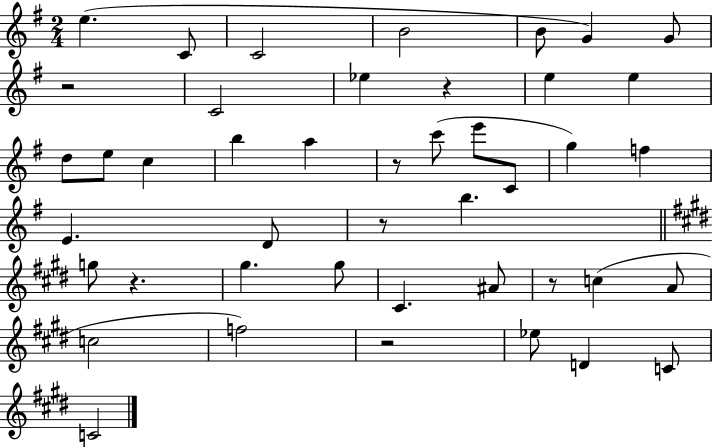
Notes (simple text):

E5/q. C4/e C4/h B4/h B4/e G4/q G4/e R/h C4/h Eb5/q R/q E5/q E5/q D5/e E5/e C5/q B5/q A5/q R/e C6/e E6/e C4/e G5/q F5/q E4/q. D4/e R/e B5/q. G5/e R/q. G#5/q. G#5/e C#4/q. A#4/e R/e C5/q A4/e C5/h F5/h R/h Eb5/e D4/q C4/e C4/h